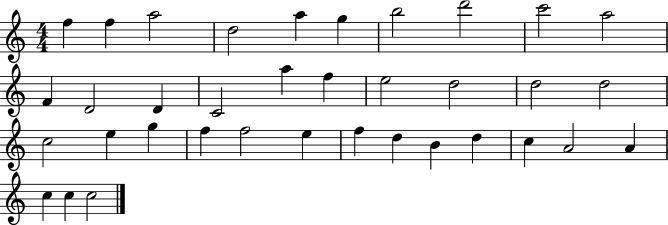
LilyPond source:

{
  \clef treble
  \numericTimeSignature
  \time 4/4
  \key c \major
  f''4 f''4 a''2 | d''2 a''4 g''4 | b''2 d'''2 | c'''2 a''2 | \break f'4 d'2 d'4 | c'2 a''4 f''4 | e''2 d''2 | d''2 d''2 | \break c''2 e''4 g''4 | f''4 f''2 e''4 | f''4 d''4 b'4 d''4 | c''4 a'2 a'4 | \break c''4 c''4 c''2 | \bar "|."
}